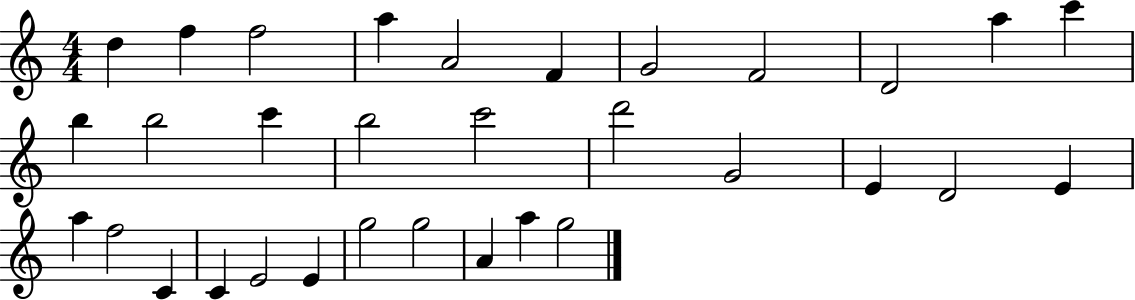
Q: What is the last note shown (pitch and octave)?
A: G5